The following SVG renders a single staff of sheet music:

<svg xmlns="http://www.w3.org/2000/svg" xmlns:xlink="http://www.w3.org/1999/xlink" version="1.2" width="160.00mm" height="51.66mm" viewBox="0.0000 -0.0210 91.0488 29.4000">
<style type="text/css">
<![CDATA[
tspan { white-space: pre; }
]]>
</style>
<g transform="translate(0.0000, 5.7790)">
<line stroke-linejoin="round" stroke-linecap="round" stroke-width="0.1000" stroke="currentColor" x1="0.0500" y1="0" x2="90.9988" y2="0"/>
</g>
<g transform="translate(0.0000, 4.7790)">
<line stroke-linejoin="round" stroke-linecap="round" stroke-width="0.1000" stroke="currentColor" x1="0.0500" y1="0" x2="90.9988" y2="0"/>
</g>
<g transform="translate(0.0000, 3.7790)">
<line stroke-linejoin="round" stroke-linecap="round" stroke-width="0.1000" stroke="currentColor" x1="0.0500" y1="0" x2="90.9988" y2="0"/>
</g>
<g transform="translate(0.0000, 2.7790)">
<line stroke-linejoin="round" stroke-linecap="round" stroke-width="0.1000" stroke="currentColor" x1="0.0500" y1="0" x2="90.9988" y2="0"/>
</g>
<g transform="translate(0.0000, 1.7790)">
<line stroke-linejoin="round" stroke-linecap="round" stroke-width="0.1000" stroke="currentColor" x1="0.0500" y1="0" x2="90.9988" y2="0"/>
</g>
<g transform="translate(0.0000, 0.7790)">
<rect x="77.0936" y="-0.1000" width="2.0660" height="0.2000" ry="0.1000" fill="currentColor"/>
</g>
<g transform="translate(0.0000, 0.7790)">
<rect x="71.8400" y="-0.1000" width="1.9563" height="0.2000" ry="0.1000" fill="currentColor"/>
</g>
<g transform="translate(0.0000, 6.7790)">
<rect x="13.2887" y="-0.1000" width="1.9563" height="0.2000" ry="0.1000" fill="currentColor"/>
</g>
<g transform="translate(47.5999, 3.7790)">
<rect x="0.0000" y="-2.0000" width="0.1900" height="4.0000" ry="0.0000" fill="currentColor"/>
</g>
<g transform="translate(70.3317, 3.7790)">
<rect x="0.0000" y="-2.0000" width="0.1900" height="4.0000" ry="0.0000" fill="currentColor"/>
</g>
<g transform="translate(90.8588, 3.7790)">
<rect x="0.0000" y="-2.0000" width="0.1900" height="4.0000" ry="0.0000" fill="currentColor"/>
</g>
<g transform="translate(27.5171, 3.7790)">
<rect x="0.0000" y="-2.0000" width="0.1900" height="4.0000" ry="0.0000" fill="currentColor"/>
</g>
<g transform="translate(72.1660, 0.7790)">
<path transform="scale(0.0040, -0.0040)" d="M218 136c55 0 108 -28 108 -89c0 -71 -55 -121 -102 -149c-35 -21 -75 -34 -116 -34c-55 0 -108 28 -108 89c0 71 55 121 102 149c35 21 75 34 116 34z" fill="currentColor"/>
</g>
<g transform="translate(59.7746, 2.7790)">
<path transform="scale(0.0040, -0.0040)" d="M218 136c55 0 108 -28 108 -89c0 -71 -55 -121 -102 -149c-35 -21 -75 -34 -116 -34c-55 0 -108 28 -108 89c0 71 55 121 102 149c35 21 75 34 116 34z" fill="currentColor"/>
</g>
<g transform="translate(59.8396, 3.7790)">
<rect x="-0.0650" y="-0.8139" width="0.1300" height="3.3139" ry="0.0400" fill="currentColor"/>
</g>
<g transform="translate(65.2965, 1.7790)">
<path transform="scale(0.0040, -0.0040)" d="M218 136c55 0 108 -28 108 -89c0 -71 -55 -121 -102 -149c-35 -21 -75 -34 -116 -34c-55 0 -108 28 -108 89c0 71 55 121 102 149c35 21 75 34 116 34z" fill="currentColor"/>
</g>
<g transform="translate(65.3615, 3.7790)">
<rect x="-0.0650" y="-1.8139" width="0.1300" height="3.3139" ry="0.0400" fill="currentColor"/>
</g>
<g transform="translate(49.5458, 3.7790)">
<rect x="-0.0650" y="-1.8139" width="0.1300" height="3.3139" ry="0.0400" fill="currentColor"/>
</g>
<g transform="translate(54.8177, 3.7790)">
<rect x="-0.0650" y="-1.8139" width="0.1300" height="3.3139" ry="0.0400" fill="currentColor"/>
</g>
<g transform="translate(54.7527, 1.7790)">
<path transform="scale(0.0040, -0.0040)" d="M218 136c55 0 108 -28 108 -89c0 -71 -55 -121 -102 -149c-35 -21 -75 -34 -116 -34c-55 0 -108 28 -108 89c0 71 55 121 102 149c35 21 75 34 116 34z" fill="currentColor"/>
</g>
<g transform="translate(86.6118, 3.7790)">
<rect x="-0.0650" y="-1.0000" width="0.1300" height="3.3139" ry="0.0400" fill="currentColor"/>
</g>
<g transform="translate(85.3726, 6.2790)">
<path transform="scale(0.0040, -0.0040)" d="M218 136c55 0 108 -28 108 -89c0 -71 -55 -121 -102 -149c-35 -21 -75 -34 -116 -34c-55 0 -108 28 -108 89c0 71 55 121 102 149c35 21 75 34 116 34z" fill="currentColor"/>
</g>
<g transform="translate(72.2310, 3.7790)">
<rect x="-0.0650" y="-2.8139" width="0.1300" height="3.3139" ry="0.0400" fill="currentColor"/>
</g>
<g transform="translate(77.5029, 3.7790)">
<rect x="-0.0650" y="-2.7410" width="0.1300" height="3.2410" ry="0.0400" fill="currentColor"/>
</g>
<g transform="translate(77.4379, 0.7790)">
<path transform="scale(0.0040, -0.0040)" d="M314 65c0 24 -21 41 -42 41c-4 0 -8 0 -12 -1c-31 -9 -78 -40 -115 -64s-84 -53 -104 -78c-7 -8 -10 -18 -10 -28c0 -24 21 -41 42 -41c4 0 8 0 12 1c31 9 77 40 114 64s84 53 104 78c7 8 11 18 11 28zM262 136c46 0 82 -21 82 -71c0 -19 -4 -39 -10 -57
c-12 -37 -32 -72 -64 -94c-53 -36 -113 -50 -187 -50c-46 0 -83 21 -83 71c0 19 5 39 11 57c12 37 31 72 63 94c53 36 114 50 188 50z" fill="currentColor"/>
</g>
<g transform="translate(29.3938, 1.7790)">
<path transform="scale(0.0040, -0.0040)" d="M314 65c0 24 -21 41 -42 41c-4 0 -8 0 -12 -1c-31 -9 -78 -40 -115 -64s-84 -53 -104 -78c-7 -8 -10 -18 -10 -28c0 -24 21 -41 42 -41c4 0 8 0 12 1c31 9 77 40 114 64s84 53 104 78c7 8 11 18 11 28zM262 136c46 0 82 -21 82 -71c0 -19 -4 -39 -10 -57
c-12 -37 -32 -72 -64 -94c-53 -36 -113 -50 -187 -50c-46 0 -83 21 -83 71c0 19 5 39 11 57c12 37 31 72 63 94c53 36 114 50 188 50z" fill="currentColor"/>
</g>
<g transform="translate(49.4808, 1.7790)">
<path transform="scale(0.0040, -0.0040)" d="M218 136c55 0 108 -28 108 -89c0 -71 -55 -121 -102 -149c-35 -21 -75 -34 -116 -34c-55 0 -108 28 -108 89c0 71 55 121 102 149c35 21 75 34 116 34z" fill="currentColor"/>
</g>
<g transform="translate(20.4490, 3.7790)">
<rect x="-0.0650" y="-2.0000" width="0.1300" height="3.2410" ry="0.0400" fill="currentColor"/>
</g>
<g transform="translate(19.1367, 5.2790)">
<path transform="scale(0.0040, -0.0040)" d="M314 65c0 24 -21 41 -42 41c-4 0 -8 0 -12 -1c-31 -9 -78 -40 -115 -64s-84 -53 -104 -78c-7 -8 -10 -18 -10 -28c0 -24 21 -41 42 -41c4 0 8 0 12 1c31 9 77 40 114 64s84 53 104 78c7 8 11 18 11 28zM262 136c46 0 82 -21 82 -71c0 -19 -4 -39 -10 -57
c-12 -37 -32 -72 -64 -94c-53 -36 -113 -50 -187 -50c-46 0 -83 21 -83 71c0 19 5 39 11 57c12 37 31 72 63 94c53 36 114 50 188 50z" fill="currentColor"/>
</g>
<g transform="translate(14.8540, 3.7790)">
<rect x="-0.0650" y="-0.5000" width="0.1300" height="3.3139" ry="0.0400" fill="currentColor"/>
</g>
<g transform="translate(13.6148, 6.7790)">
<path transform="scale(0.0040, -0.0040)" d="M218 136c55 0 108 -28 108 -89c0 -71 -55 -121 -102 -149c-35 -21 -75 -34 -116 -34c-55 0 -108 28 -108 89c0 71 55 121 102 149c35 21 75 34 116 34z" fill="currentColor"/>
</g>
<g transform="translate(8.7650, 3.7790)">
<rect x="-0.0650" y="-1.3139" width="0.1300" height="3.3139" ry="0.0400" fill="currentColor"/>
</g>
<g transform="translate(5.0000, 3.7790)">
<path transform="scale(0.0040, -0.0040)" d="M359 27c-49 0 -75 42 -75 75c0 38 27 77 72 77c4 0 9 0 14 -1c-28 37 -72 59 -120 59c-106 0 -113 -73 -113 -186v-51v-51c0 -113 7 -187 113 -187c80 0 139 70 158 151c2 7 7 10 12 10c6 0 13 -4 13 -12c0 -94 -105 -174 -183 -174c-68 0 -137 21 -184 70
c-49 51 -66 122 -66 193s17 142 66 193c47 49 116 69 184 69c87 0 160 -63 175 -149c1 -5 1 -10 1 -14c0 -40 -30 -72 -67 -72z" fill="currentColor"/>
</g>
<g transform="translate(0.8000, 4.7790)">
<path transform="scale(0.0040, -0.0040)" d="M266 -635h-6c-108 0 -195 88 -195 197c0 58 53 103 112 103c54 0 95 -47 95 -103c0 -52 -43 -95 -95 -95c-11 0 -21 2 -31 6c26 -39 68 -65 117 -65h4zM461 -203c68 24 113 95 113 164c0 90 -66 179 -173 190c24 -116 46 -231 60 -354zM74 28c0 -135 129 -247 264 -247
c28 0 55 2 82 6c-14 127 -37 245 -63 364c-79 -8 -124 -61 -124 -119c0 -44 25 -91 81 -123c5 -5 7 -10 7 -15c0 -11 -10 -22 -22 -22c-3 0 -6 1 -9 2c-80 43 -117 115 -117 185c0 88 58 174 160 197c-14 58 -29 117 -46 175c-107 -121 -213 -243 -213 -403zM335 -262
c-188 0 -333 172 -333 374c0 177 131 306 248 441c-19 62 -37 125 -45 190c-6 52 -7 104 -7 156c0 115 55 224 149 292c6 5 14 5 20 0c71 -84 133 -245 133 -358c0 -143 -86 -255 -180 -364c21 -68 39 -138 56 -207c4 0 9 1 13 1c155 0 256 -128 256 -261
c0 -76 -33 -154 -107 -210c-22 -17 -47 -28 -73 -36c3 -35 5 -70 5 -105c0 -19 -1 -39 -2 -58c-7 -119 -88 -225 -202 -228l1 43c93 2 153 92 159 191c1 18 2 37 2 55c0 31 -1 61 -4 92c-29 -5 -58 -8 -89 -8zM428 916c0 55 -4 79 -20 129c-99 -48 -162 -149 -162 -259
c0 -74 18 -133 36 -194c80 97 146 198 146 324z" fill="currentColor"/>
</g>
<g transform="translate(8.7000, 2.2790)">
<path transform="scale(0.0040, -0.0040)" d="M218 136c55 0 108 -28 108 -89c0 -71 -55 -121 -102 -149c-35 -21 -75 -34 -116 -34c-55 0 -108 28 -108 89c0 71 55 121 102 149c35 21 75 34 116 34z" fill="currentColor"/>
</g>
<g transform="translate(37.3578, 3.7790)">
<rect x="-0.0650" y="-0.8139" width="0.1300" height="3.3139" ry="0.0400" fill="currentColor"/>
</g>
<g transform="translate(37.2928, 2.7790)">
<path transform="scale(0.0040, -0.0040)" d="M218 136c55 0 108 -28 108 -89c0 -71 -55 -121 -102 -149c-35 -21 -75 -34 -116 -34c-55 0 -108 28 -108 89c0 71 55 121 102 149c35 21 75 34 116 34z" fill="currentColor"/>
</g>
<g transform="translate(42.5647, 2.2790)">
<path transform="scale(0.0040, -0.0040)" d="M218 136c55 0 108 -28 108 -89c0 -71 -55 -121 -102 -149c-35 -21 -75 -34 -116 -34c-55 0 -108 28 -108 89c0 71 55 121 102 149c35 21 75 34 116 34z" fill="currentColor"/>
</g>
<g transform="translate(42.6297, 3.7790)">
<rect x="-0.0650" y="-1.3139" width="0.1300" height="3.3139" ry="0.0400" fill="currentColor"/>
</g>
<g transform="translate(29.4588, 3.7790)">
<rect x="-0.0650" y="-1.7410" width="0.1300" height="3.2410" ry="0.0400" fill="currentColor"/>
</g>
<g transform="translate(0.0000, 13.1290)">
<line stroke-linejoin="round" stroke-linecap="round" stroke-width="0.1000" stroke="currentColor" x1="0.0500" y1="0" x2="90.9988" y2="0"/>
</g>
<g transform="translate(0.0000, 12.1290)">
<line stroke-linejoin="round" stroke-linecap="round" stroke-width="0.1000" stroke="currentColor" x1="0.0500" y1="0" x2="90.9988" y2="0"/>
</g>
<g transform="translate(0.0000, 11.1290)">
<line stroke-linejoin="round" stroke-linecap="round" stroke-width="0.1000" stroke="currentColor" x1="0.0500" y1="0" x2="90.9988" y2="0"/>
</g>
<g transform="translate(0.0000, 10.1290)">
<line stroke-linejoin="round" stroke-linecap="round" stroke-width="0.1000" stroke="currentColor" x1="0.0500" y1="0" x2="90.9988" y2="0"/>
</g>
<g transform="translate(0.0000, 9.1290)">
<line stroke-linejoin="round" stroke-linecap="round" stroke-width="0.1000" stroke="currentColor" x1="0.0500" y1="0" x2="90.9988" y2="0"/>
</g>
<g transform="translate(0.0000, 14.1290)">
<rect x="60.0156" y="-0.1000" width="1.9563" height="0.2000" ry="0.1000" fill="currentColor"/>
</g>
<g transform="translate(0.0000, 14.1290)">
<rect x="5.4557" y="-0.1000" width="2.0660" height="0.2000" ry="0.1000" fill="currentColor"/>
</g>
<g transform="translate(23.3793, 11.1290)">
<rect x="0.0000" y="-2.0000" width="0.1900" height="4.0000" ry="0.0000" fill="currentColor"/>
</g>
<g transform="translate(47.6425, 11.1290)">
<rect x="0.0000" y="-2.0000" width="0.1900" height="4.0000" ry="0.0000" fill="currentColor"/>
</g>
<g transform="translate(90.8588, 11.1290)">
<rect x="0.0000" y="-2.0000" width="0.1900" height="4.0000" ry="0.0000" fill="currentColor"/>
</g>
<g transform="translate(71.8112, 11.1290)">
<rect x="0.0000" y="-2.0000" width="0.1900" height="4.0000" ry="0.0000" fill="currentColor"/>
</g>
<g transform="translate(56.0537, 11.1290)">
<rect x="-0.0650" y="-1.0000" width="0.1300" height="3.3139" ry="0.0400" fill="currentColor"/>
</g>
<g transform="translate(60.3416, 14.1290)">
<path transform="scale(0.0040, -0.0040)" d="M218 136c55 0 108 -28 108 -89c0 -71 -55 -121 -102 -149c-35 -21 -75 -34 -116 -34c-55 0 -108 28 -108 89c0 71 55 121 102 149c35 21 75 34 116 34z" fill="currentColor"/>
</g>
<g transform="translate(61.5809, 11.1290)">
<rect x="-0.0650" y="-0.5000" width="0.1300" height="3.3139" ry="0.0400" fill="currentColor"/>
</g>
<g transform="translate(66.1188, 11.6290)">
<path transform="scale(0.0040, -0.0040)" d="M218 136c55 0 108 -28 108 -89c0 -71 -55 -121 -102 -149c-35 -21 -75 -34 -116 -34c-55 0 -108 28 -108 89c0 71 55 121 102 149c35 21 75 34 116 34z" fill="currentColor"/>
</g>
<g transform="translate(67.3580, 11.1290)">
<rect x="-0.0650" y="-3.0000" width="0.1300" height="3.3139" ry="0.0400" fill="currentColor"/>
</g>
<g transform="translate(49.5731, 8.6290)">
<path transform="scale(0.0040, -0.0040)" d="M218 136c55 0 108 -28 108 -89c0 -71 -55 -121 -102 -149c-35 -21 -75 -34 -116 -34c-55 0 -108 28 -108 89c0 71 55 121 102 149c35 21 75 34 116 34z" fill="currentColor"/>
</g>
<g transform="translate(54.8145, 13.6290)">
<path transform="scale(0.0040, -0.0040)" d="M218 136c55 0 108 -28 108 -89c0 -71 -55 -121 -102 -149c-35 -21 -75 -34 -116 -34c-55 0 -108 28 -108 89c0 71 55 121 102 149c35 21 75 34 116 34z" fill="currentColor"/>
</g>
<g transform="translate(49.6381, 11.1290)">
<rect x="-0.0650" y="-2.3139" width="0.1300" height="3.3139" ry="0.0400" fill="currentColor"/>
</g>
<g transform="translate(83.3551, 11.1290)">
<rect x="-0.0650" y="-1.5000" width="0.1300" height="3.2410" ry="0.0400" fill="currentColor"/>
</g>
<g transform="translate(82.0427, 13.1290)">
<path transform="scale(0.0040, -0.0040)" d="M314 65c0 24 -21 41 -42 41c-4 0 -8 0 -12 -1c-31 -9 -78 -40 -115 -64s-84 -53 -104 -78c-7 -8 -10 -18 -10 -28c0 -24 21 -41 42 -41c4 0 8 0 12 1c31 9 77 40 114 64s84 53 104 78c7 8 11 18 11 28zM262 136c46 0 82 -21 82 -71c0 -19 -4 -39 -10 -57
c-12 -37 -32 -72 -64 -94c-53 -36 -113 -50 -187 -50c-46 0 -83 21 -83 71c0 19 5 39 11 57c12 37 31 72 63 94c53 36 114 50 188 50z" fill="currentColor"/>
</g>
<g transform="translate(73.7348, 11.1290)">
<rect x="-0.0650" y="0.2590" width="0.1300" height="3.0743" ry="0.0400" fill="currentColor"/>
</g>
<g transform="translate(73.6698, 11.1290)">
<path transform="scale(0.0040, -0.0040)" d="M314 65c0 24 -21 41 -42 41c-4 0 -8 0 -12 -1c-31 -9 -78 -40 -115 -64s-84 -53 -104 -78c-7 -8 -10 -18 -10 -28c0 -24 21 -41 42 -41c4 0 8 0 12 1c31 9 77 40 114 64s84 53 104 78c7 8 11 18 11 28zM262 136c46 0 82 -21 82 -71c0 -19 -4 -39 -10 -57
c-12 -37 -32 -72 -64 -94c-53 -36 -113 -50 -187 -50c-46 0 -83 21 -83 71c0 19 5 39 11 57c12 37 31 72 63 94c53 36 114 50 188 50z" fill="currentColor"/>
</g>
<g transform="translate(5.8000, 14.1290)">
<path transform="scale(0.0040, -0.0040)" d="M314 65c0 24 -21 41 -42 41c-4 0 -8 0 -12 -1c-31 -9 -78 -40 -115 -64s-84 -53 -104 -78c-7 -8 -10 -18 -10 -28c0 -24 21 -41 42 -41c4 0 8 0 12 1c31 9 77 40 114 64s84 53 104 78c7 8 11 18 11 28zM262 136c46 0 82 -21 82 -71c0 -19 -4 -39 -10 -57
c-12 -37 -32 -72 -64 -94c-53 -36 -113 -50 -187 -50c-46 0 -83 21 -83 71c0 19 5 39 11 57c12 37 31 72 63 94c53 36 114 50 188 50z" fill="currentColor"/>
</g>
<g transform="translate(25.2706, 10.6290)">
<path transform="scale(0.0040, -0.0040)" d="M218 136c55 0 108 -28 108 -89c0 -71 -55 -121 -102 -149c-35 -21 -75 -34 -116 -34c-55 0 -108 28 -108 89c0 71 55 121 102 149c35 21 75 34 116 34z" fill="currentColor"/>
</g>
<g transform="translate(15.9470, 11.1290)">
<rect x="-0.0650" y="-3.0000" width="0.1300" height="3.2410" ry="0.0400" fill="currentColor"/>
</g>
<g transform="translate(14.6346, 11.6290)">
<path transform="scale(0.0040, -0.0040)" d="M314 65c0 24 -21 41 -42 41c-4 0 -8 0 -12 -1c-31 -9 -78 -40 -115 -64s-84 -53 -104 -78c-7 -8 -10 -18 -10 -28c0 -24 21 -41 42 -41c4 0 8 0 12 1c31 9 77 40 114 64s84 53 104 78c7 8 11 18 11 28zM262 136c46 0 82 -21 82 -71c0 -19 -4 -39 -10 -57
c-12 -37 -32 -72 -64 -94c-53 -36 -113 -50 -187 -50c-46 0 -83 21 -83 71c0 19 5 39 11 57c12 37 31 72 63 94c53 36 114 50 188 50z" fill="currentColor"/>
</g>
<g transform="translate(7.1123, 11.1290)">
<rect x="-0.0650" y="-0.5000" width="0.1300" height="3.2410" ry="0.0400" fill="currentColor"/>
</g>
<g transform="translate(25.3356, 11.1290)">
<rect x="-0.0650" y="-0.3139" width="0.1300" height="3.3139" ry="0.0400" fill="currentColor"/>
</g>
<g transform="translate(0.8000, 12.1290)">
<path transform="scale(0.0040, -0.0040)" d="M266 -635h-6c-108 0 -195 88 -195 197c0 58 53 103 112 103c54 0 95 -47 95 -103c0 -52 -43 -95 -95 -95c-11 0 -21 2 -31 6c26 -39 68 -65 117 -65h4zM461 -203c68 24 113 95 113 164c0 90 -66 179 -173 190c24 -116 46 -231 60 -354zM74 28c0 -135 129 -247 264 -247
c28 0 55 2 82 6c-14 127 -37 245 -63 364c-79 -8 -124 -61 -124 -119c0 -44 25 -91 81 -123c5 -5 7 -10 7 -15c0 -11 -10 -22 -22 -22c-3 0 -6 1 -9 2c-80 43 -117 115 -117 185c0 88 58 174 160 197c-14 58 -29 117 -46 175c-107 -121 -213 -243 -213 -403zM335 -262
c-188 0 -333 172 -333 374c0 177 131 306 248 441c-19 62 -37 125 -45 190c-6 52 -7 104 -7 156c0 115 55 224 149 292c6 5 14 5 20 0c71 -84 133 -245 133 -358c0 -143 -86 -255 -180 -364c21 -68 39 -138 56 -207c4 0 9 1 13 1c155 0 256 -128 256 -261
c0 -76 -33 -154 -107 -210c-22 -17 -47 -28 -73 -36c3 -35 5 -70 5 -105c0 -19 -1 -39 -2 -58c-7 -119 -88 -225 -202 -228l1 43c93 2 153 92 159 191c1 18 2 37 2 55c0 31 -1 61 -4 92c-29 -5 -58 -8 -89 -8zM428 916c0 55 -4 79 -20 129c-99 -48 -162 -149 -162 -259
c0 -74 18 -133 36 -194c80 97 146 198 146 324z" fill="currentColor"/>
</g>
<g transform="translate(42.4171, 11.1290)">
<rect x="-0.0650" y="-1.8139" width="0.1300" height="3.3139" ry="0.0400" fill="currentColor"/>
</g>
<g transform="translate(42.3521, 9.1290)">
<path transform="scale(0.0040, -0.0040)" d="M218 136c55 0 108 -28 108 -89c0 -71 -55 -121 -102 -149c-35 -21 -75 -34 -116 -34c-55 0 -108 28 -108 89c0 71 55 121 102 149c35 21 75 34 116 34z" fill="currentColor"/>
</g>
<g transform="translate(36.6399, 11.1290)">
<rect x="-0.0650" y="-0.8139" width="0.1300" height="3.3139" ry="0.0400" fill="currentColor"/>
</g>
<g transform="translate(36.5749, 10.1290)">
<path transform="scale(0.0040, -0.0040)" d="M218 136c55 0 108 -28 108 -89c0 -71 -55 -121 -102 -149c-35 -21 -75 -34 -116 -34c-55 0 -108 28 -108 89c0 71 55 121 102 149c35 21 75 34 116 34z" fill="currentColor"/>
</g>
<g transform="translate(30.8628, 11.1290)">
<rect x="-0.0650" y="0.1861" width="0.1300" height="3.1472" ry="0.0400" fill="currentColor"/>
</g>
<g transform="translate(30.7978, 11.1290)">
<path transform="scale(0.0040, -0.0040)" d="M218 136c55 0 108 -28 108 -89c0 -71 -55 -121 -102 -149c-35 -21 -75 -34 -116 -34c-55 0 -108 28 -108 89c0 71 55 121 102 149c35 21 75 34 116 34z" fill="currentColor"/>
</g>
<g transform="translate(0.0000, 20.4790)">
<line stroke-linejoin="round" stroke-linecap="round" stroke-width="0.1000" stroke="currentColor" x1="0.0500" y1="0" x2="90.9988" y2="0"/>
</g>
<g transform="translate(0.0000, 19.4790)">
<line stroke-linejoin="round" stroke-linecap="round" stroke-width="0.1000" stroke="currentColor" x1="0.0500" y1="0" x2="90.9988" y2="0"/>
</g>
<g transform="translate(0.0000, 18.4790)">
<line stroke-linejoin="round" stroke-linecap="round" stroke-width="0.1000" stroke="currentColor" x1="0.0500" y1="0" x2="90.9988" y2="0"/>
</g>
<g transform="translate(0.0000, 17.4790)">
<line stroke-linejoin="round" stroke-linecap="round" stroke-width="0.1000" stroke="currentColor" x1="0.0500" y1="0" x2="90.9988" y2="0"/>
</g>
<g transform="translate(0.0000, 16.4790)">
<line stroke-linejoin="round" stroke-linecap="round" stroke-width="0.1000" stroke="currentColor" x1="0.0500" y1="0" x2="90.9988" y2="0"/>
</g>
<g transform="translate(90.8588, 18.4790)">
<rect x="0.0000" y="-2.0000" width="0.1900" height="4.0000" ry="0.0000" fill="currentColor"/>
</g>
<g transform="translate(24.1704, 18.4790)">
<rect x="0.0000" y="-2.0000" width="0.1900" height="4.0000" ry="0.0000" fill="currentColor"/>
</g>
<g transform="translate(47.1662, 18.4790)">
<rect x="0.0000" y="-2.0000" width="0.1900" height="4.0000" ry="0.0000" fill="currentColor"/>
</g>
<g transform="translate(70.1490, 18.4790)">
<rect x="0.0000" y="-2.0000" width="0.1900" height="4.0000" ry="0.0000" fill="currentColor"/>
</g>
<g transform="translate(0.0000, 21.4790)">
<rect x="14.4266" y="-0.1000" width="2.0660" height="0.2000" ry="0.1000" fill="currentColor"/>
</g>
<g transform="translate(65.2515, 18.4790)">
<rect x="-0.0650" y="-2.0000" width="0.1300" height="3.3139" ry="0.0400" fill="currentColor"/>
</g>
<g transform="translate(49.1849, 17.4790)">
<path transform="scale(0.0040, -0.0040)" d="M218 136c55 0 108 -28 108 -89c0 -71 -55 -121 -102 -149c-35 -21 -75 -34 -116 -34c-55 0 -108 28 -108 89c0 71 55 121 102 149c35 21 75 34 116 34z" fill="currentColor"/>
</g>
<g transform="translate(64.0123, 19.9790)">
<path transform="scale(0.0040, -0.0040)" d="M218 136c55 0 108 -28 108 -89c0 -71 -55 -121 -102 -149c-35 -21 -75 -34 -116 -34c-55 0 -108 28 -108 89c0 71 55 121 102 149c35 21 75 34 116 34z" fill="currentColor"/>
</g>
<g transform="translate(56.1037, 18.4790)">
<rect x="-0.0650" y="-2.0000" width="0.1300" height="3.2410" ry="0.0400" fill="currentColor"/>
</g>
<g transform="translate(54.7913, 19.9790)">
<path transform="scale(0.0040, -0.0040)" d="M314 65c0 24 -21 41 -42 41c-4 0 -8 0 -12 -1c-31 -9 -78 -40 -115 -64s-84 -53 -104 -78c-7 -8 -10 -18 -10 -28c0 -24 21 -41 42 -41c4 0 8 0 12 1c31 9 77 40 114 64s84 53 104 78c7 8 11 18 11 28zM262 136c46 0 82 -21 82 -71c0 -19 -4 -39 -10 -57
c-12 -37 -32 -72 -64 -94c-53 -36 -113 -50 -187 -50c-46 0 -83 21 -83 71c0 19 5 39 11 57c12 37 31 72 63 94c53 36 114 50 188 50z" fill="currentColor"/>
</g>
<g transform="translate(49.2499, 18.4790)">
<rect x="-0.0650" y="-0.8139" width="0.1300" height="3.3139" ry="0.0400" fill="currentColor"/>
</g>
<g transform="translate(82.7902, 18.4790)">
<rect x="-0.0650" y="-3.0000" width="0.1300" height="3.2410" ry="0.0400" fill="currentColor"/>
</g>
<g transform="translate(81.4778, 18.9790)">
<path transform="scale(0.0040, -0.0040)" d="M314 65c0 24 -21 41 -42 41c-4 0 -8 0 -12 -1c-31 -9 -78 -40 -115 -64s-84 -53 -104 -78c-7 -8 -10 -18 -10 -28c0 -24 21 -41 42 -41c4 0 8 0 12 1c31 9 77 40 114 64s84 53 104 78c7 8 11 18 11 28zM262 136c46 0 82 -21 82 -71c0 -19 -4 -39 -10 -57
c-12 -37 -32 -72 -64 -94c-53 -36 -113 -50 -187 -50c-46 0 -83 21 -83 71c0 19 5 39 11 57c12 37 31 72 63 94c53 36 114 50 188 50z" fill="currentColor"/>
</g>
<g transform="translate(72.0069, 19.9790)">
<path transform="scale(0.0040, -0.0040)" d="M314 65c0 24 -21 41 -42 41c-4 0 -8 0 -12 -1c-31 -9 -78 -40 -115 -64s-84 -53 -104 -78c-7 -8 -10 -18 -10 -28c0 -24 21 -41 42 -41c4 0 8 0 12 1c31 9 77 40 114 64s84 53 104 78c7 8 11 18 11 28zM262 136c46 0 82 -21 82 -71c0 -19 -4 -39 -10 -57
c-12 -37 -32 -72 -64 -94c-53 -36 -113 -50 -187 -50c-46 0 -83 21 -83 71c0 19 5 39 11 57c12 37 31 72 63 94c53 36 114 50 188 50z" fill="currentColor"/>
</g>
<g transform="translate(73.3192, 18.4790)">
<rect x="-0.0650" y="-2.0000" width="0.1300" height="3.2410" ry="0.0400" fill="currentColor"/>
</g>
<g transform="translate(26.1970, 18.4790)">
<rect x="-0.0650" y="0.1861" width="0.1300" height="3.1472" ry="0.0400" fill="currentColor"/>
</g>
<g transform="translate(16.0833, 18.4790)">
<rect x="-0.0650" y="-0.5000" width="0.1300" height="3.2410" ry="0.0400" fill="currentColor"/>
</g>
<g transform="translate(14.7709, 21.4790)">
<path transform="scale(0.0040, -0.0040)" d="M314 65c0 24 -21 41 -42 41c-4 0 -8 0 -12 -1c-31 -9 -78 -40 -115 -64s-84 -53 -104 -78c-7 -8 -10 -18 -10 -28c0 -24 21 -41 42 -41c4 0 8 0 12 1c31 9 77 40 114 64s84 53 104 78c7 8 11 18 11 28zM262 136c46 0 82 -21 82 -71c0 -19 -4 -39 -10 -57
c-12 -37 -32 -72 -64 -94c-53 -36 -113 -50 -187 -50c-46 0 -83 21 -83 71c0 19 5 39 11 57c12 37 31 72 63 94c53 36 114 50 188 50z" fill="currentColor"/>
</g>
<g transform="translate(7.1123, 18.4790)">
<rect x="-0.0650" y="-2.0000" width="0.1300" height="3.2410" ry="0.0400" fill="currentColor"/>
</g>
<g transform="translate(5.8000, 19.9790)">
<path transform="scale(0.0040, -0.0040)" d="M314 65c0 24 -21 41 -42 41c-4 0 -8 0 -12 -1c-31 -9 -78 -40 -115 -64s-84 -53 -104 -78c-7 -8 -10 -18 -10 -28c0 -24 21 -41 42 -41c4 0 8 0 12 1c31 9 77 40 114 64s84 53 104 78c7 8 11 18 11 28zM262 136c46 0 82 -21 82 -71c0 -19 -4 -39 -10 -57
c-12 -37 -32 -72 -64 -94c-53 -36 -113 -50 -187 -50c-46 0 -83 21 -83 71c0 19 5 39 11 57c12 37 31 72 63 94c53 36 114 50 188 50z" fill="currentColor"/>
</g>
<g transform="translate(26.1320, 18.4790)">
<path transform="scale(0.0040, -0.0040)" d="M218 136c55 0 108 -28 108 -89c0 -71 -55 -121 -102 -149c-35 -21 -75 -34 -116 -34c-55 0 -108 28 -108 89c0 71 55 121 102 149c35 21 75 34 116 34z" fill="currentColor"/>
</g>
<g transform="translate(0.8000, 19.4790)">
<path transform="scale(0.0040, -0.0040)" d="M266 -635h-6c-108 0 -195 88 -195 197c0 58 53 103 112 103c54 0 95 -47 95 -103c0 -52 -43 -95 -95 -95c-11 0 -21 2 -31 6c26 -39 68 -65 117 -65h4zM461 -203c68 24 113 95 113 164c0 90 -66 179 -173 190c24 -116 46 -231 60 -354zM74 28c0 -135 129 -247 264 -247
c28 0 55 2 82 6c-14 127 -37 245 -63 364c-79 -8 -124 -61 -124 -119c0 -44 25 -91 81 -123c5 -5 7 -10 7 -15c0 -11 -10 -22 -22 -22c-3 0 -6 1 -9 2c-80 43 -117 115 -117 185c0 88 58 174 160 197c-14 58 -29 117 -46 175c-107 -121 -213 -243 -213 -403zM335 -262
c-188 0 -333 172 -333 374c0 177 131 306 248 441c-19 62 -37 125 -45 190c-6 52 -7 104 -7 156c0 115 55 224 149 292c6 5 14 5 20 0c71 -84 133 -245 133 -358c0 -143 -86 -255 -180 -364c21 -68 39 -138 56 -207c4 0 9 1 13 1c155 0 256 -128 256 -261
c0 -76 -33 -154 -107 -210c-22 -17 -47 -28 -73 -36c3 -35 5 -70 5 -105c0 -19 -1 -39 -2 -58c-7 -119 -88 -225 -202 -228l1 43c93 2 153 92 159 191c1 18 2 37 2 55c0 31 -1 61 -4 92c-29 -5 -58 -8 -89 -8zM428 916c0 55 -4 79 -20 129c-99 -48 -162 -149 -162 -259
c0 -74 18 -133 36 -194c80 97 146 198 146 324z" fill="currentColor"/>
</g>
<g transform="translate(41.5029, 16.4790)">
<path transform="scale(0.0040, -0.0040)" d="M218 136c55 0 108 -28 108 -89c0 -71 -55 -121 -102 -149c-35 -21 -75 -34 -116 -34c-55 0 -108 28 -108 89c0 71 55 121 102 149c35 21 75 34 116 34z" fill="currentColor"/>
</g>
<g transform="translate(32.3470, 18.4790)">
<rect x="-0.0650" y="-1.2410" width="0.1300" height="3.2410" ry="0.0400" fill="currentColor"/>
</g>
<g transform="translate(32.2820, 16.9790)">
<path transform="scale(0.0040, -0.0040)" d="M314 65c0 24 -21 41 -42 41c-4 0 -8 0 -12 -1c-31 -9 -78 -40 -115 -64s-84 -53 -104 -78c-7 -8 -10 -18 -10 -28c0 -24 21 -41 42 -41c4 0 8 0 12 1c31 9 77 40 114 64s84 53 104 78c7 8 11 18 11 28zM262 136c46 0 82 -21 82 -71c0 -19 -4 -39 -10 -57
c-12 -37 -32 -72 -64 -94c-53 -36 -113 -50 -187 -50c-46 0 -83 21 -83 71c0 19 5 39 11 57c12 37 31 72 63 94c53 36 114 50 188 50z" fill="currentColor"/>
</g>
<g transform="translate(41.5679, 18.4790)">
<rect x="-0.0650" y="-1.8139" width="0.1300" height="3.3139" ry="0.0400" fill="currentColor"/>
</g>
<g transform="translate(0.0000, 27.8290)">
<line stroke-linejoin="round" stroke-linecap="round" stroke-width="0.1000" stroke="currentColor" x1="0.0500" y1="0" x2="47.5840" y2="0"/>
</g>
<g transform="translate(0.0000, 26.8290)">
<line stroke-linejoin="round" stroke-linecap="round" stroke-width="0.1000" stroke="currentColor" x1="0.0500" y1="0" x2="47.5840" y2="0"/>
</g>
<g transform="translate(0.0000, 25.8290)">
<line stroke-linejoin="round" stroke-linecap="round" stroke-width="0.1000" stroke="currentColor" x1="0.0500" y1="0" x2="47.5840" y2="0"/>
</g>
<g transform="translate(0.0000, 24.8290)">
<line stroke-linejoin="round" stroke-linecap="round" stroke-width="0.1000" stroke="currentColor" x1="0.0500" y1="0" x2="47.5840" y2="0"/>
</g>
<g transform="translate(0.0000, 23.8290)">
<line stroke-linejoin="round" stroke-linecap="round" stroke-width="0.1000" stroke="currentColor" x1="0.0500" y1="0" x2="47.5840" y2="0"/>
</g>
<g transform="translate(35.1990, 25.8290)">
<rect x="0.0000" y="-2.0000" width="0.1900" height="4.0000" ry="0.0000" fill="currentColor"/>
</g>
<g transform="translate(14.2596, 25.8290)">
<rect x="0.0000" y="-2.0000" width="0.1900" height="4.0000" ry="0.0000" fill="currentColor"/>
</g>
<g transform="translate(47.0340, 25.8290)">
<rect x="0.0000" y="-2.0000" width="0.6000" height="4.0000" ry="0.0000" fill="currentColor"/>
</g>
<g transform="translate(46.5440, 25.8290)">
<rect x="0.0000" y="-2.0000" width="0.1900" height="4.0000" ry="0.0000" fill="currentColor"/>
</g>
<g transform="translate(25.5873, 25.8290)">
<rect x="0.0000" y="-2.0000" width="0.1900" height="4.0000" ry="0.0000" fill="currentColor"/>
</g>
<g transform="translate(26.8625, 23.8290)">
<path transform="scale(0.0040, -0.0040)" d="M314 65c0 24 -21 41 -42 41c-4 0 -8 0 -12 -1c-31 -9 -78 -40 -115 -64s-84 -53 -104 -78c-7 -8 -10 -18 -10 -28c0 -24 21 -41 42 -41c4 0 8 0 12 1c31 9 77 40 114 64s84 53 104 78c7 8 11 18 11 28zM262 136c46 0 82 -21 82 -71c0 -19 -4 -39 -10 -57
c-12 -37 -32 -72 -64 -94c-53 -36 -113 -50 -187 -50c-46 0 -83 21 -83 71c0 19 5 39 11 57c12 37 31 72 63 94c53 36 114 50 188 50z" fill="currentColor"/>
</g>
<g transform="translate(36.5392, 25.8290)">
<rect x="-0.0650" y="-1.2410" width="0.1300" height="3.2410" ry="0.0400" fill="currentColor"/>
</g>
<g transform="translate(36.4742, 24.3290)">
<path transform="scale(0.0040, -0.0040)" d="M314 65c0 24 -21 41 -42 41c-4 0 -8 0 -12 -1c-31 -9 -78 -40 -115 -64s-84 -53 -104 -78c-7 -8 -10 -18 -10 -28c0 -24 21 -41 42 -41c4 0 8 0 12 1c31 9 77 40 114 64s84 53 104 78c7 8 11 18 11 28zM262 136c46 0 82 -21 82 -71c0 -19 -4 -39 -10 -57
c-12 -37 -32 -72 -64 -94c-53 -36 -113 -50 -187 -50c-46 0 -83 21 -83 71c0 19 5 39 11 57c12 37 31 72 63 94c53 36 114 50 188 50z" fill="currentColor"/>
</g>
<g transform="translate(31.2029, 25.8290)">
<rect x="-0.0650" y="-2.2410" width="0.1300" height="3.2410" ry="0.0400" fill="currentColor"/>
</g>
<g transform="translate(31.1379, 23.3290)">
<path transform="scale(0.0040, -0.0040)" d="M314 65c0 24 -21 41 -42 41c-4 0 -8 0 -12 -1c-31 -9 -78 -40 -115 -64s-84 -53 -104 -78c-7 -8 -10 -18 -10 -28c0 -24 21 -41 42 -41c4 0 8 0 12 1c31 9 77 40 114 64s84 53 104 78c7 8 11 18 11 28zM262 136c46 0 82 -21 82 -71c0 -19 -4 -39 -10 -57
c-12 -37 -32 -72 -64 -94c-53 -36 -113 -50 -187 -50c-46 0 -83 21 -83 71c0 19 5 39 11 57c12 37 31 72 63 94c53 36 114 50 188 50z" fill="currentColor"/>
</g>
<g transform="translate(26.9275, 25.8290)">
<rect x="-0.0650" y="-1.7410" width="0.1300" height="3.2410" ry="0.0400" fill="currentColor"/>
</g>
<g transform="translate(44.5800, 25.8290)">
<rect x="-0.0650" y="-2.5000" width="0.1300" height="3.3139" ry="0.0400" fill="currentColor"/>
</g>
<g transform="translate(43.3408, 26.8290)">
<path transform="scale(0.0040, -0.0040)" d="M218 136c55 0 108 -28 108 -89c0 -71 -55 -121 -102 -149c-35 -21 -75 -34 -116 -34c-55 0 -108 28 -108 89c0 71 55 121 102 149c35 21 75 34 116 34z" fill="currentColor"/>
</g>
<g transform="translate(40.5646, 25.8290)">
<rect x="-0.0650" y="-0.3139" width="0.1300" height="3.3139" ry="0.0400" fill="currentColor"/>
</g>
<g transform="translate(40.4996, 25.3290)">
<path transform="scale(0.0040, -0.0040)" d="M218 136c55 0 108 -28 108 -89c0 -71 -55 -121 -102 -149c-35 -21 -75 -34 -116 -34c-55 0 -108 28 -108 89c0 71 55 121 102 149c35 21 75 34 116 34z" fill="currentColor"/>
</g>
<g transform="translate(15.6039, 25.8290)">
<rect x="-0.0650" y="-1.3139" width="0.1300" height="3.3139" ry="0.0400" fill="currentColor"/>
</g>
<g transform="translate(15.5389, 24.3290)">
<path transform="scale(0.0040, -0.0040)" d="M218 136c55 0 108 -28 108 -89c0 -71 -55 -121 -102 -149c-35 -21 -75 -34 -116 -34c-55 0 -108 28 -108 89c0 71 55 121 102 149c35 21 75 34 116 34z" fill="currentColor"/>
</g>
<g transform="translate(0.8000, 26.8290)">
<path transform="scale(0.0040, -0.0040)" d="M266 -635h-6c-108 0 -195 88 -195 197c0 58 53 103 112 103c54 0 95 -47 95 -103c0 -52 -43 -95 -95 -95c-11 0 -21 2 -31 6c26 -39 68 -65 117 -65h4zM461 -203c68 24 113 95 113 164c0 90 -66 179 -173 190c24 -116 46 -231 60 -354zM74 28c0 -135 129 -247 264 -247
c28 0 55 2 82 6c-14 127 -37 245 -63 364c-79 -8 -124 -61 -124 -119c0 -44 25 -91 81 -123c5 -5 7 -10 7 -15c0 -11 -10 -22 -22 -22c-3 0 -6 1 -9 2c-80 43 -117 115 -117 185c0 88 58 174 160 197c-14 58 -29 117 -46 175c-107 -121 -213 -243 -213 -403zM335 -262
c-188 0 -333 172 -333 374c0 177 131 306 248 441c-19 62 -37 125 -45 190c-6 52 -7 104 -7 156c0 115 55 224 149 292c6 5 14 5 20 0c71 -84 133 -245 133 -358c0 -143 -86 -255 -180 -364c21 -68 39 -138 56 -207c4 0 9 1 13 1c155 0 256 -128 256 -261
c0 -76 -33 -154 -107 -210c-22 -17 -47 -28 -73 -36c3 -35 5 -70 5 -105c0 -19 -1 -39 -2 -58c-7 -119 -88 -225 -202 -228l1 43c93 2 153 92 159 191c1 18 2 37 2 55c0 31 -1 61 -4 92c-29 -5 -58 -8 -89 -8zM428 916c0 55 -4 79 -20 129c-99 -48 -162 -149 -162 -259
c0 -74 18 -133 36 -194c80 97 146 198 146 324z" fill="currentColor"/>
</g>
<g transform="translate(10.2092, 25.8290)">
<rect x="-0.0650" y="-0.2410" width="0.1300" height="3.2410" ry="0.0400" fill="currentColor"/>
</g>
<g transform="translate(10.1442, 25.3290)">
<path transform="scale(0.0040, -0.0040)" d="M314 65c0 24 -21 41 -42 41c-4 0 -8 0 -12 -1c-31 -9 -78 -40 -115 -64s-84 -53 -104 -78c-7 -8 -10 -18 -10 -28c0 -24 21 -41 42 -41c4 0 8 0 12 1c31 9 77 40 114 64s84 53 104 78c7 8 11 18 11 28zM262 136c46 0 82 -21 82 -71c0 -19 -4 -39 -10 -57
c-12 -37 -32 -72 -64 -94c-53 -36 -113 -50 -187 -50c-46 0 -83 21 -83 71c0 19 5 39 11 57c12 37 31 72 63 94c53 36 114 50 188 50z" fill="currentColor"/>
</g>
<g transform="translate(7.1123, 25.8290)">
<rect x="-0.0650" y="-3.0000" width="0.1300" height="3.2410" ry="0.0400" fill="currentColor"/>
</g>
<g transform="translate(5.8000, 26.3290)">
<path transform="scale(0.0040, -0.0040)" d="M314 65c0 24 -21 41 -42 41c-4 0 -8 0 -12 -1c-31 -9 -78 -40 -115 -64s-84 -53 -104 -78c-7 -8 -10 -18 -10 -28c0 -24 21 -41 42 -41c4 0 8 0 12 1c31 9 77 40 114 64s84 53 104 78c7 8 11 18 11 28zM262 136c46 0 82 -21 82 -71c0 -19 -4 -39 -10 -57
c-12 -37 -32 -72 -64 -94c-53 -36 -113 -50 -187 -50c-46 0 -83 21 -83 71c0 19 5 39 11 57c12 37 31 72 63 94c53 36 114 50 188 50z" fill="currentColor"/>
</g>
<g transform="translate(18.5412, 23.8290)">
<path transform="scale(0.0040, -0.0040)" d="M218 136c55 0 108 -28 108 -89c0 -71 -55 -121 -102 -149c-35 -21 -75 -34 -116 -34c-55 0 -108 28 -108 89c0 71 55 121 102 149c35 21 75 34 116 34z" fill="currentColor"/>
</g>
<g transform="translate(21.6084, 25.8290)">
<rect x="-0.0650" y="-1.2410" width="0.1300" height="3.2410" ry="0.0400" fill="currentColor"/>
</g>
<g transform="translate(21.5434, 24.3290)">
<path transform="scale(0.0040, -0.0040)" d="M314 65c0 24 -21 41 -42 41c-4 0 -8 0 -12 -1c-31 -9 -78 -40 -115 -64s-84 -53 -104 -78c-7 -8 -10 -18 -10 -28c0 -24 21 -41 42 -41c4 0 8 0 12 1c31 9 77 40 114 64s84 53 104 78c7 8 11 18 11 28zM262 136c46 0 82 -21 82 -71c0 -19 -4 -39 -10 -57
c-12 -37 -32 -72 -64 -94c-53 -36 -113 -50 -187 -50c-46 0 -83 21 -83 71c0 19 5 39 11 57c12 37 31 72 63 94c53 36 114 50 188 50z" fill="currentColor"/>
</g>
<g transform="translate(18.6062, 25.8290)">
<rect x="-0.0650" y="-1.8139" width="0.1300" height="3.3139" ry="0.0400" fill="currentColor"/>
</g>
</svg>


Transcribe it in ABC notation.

X:1
T:
M:C
L:1/8
K:C
e2 C2 F4 | f4 d2 e2 | f2 f2 d2 f2 | a2 a4 D2 |
C4 A4 | c2 B2 d2 f2 | g2 D2 C2 A2 | B4 E4 |
F4 C4 | B2 e4 f2 | d2 F4 F2 | F4 A4 |
A4 c4 | e2 f2 e4 | f4 g4 | e4 c2 G2 |]